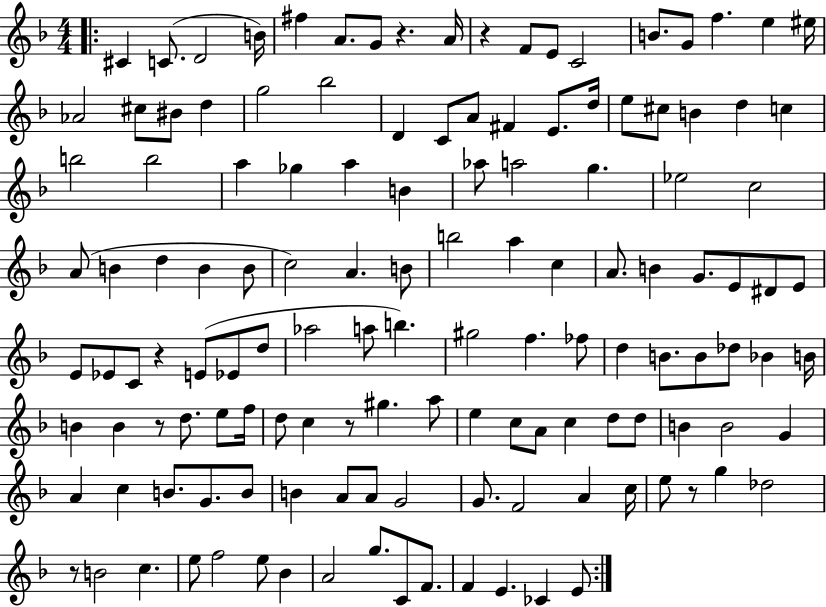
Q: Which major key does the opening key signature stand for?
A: F major